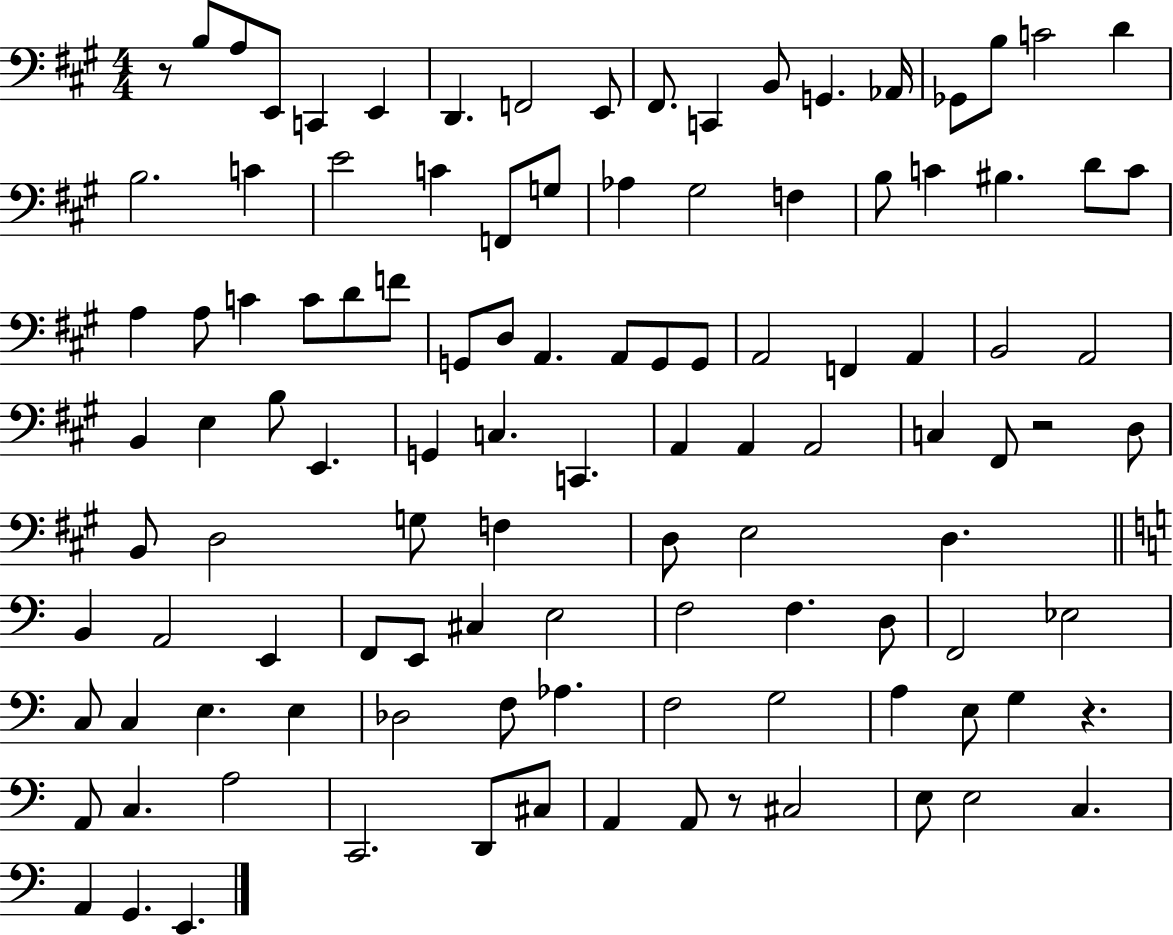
X:1
T:
M:4/4
L:1/8
K:A clef=bass
z B, A, E,, =C,,2 E,,2 | D,,3 =F,,4 E,, | F,,3/2 =C,,2 B,, =G,,3 _A,,/2 | _G,, B, =C4 D2 |
B,6 =C2 | E4 =C2 =F,, =G, | _A,2 G,4 =F,2 | B, =C2 ^B,3 D =C |
A,2 A, =C2 =C D =F | =G,, D, A,,3 A,, =G,, =G,, | A,,4 =F,,2 A,,2 | B,,4 A,,4 |
B,,2 E,2 B, E,,3 | =G,,2 =C,3 =C,,3 | A,,2 A,,2 A,,4 | =C,2 F,, z4 D, |
B,, D,4 =G, =F,2 | D, E,4 D,3 ||
K:C clef=bass
B,,2 A,,4 E,,2 | F,, E,, ^C,2 E,4 | F,4 F,3 D, | F,,4 _E,4 |
C, C,2 E,3 E,2 | _D,4 F, _A,3 | F,4 G,4 | A,2 E, G,2 z3 |
A,, C,3 A,4 | C,,6 D,, ^C, | A,,2 A,, z ^C,4 | E, E,4 C,3 |
A,,2 G,,3 E,,3 |]